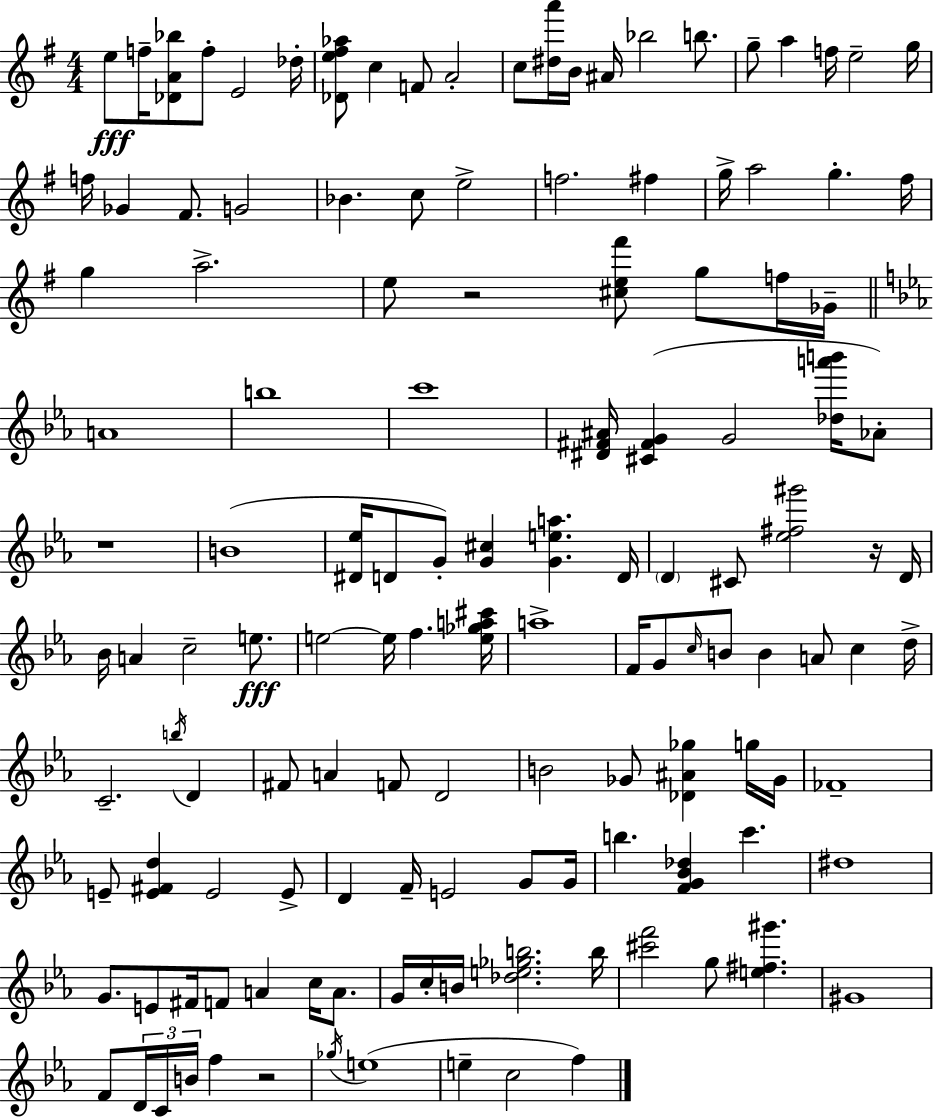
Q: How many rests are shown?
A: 4